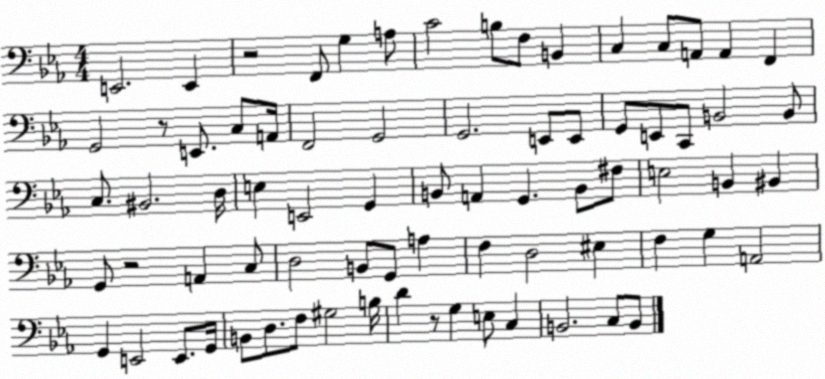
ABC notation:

X:1
T:
M:4/4
L:1/8
K:Eb clef=bass
=E,,6 =E,,2 | z4 F,, G,2 =A, | C4 =B, F, =B,,2 | C,2 C, =A,, =A,,2 F,,2 |
G,,4 z =E,,3/2 C, =A,,/2 | F,,4 G,,4 | G,,6 =E,, =E,, | G,, =E,, C,, =B,,4 =B,, |
C,3/2 ^B,,6 D,/2 | =E,2 =E,,4 G,,2 | =B,, =A,,2 G,,3 =B,, ^F, | =E,4 =B,,2 ^B,,2 |
G,, z4 =A,,2 C, | D,4 =B,, G,, =A,2 | F,2 D,4 ^E,2 | F,2 G,2 =A,,4 |
G,,2 =E,,4 =E,,3/2 G,,/2 | =B,, D,3/2 F, ^G,4 =B,/2 | D2 z G,2 =E, C,2 | =B,,6 C, =B,, |]